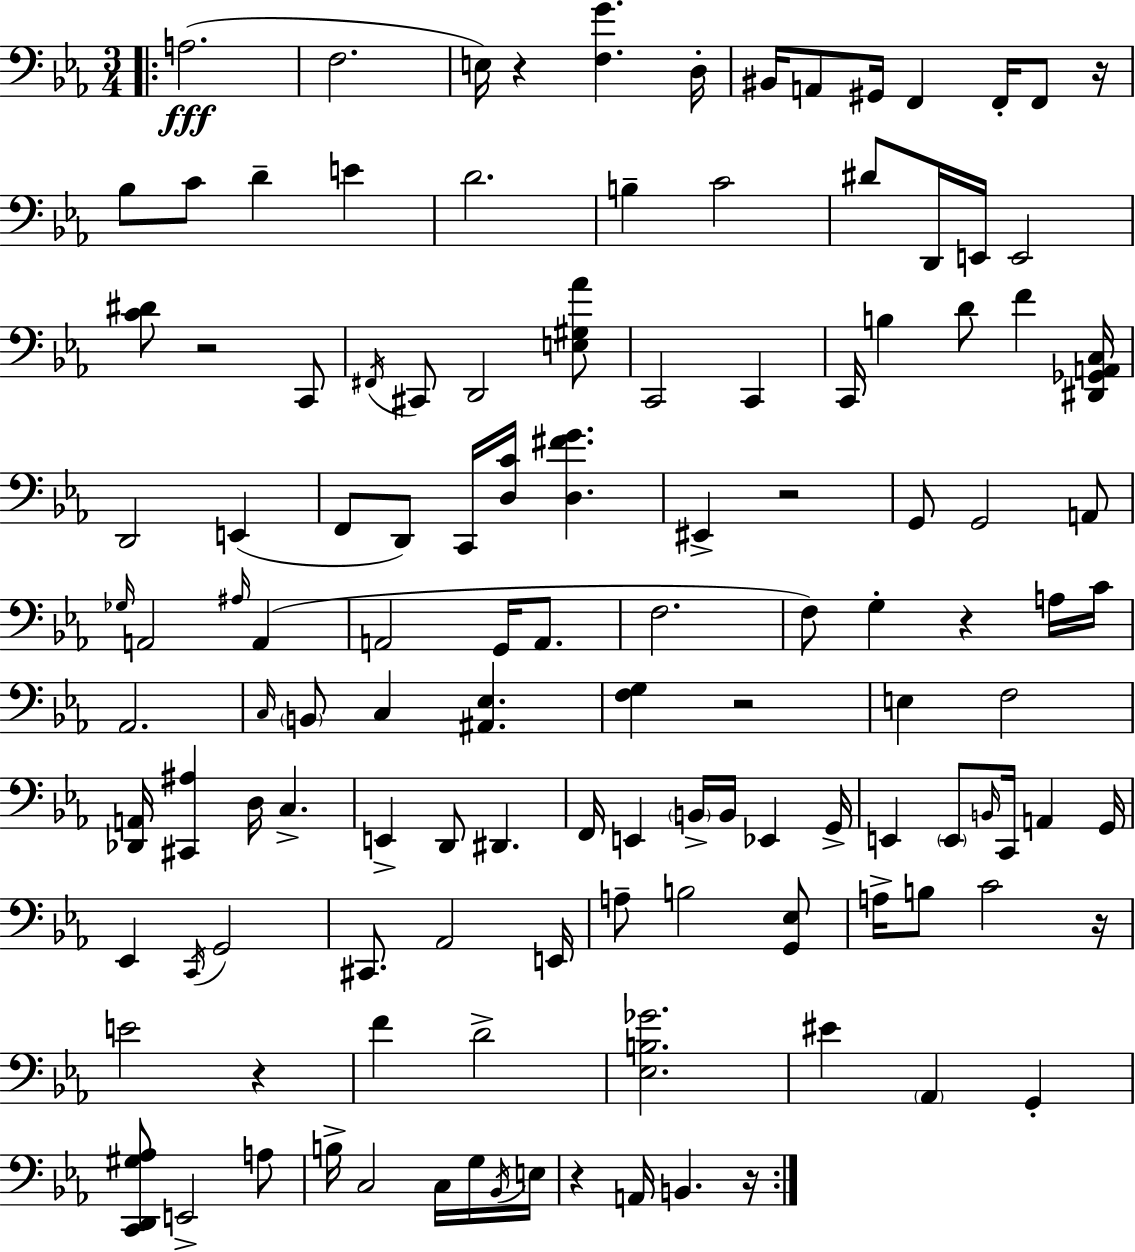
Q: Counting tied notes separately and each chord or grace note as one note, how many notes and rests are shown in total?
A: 125